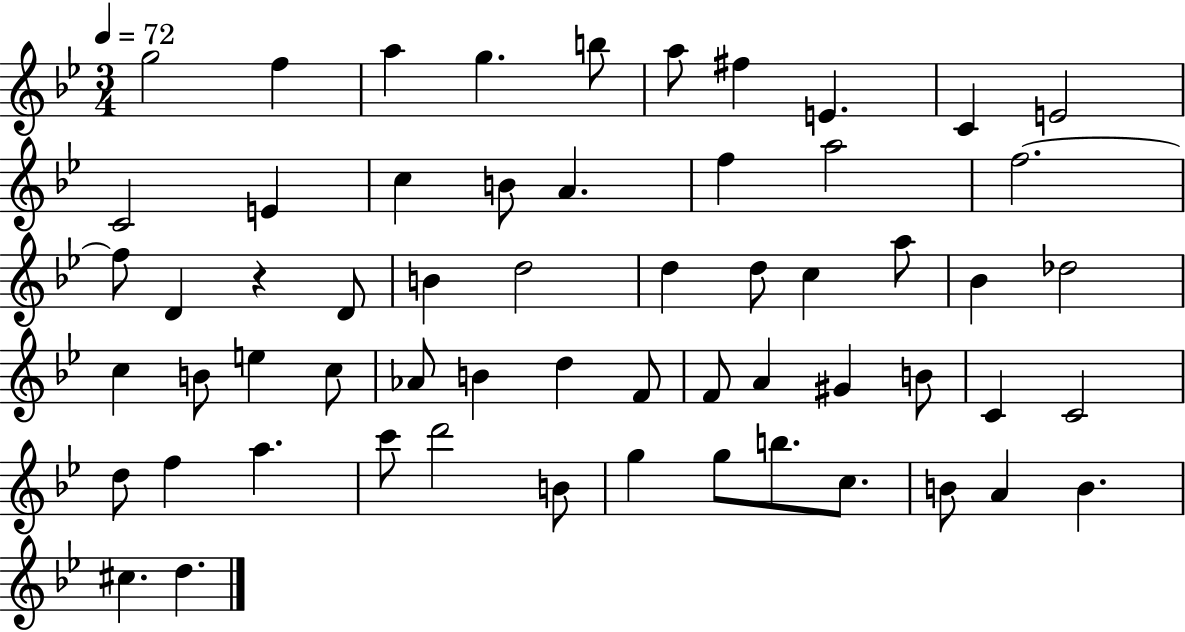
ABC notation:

X:1
T:
M:3/4
L:1/8
Q:1/4=72
K:Bb
g4 f2 | a2 g3 =b | a ^f2 =E3 | C2 =E4 |
C4 =E2 | c2 =B A3 | f2 a4 | f6- |
f D2 z2 D | =B2 d4 | d2 d c2 a | B2 _d4 |
c2 =B =e2 c | _A =B2 d2 F | F A2 ^G2 =B | C2 C4 |
d f2 a3 | c' d'4 =B | g2 g =b3/2 c3/2 | =B A2 =B3 |
^c3 d3 |]